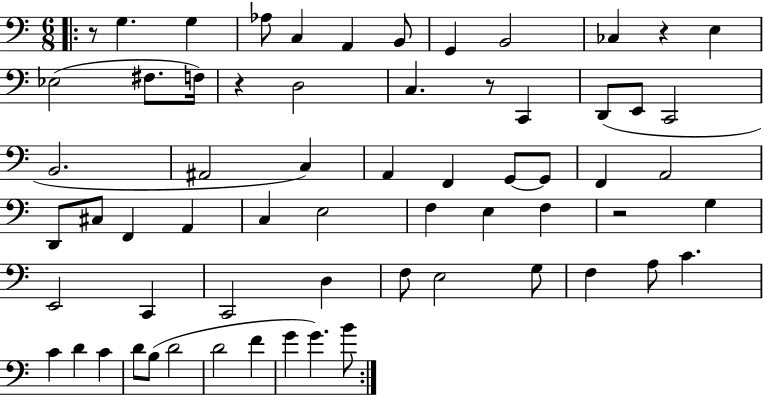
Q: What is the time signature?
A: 6/8